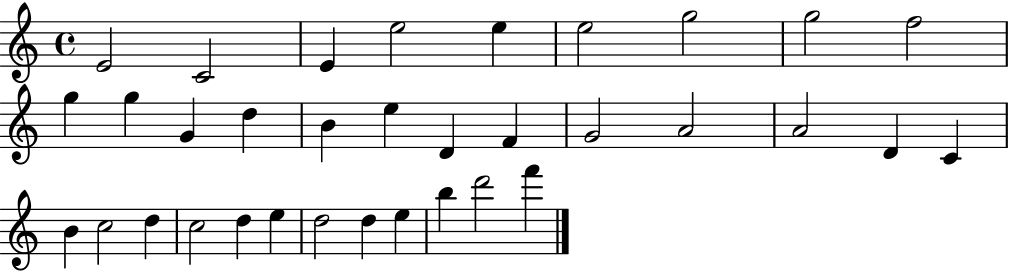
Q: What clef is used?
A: treble